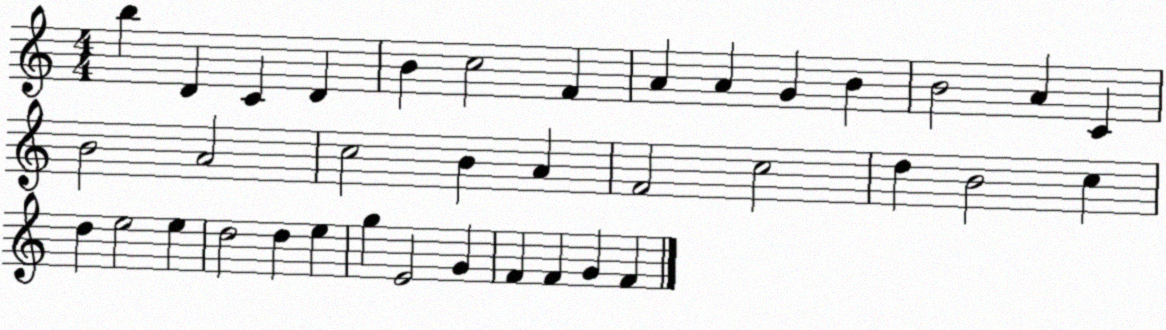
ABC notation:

X:1
T:
M:4/4
L:1/8
K:C
b2 D2 C2 D2 | B2 c4 F2 | A2 A2 G2 B2 | B4 A2 C2 |
B4 A4 | c4 B2 A2 | F4 c4 | d2 B4 c2 |
d2 e4 e2 | d4 d2 e2 | g2 E4 G2 | F2 F2 G2 F2 |]